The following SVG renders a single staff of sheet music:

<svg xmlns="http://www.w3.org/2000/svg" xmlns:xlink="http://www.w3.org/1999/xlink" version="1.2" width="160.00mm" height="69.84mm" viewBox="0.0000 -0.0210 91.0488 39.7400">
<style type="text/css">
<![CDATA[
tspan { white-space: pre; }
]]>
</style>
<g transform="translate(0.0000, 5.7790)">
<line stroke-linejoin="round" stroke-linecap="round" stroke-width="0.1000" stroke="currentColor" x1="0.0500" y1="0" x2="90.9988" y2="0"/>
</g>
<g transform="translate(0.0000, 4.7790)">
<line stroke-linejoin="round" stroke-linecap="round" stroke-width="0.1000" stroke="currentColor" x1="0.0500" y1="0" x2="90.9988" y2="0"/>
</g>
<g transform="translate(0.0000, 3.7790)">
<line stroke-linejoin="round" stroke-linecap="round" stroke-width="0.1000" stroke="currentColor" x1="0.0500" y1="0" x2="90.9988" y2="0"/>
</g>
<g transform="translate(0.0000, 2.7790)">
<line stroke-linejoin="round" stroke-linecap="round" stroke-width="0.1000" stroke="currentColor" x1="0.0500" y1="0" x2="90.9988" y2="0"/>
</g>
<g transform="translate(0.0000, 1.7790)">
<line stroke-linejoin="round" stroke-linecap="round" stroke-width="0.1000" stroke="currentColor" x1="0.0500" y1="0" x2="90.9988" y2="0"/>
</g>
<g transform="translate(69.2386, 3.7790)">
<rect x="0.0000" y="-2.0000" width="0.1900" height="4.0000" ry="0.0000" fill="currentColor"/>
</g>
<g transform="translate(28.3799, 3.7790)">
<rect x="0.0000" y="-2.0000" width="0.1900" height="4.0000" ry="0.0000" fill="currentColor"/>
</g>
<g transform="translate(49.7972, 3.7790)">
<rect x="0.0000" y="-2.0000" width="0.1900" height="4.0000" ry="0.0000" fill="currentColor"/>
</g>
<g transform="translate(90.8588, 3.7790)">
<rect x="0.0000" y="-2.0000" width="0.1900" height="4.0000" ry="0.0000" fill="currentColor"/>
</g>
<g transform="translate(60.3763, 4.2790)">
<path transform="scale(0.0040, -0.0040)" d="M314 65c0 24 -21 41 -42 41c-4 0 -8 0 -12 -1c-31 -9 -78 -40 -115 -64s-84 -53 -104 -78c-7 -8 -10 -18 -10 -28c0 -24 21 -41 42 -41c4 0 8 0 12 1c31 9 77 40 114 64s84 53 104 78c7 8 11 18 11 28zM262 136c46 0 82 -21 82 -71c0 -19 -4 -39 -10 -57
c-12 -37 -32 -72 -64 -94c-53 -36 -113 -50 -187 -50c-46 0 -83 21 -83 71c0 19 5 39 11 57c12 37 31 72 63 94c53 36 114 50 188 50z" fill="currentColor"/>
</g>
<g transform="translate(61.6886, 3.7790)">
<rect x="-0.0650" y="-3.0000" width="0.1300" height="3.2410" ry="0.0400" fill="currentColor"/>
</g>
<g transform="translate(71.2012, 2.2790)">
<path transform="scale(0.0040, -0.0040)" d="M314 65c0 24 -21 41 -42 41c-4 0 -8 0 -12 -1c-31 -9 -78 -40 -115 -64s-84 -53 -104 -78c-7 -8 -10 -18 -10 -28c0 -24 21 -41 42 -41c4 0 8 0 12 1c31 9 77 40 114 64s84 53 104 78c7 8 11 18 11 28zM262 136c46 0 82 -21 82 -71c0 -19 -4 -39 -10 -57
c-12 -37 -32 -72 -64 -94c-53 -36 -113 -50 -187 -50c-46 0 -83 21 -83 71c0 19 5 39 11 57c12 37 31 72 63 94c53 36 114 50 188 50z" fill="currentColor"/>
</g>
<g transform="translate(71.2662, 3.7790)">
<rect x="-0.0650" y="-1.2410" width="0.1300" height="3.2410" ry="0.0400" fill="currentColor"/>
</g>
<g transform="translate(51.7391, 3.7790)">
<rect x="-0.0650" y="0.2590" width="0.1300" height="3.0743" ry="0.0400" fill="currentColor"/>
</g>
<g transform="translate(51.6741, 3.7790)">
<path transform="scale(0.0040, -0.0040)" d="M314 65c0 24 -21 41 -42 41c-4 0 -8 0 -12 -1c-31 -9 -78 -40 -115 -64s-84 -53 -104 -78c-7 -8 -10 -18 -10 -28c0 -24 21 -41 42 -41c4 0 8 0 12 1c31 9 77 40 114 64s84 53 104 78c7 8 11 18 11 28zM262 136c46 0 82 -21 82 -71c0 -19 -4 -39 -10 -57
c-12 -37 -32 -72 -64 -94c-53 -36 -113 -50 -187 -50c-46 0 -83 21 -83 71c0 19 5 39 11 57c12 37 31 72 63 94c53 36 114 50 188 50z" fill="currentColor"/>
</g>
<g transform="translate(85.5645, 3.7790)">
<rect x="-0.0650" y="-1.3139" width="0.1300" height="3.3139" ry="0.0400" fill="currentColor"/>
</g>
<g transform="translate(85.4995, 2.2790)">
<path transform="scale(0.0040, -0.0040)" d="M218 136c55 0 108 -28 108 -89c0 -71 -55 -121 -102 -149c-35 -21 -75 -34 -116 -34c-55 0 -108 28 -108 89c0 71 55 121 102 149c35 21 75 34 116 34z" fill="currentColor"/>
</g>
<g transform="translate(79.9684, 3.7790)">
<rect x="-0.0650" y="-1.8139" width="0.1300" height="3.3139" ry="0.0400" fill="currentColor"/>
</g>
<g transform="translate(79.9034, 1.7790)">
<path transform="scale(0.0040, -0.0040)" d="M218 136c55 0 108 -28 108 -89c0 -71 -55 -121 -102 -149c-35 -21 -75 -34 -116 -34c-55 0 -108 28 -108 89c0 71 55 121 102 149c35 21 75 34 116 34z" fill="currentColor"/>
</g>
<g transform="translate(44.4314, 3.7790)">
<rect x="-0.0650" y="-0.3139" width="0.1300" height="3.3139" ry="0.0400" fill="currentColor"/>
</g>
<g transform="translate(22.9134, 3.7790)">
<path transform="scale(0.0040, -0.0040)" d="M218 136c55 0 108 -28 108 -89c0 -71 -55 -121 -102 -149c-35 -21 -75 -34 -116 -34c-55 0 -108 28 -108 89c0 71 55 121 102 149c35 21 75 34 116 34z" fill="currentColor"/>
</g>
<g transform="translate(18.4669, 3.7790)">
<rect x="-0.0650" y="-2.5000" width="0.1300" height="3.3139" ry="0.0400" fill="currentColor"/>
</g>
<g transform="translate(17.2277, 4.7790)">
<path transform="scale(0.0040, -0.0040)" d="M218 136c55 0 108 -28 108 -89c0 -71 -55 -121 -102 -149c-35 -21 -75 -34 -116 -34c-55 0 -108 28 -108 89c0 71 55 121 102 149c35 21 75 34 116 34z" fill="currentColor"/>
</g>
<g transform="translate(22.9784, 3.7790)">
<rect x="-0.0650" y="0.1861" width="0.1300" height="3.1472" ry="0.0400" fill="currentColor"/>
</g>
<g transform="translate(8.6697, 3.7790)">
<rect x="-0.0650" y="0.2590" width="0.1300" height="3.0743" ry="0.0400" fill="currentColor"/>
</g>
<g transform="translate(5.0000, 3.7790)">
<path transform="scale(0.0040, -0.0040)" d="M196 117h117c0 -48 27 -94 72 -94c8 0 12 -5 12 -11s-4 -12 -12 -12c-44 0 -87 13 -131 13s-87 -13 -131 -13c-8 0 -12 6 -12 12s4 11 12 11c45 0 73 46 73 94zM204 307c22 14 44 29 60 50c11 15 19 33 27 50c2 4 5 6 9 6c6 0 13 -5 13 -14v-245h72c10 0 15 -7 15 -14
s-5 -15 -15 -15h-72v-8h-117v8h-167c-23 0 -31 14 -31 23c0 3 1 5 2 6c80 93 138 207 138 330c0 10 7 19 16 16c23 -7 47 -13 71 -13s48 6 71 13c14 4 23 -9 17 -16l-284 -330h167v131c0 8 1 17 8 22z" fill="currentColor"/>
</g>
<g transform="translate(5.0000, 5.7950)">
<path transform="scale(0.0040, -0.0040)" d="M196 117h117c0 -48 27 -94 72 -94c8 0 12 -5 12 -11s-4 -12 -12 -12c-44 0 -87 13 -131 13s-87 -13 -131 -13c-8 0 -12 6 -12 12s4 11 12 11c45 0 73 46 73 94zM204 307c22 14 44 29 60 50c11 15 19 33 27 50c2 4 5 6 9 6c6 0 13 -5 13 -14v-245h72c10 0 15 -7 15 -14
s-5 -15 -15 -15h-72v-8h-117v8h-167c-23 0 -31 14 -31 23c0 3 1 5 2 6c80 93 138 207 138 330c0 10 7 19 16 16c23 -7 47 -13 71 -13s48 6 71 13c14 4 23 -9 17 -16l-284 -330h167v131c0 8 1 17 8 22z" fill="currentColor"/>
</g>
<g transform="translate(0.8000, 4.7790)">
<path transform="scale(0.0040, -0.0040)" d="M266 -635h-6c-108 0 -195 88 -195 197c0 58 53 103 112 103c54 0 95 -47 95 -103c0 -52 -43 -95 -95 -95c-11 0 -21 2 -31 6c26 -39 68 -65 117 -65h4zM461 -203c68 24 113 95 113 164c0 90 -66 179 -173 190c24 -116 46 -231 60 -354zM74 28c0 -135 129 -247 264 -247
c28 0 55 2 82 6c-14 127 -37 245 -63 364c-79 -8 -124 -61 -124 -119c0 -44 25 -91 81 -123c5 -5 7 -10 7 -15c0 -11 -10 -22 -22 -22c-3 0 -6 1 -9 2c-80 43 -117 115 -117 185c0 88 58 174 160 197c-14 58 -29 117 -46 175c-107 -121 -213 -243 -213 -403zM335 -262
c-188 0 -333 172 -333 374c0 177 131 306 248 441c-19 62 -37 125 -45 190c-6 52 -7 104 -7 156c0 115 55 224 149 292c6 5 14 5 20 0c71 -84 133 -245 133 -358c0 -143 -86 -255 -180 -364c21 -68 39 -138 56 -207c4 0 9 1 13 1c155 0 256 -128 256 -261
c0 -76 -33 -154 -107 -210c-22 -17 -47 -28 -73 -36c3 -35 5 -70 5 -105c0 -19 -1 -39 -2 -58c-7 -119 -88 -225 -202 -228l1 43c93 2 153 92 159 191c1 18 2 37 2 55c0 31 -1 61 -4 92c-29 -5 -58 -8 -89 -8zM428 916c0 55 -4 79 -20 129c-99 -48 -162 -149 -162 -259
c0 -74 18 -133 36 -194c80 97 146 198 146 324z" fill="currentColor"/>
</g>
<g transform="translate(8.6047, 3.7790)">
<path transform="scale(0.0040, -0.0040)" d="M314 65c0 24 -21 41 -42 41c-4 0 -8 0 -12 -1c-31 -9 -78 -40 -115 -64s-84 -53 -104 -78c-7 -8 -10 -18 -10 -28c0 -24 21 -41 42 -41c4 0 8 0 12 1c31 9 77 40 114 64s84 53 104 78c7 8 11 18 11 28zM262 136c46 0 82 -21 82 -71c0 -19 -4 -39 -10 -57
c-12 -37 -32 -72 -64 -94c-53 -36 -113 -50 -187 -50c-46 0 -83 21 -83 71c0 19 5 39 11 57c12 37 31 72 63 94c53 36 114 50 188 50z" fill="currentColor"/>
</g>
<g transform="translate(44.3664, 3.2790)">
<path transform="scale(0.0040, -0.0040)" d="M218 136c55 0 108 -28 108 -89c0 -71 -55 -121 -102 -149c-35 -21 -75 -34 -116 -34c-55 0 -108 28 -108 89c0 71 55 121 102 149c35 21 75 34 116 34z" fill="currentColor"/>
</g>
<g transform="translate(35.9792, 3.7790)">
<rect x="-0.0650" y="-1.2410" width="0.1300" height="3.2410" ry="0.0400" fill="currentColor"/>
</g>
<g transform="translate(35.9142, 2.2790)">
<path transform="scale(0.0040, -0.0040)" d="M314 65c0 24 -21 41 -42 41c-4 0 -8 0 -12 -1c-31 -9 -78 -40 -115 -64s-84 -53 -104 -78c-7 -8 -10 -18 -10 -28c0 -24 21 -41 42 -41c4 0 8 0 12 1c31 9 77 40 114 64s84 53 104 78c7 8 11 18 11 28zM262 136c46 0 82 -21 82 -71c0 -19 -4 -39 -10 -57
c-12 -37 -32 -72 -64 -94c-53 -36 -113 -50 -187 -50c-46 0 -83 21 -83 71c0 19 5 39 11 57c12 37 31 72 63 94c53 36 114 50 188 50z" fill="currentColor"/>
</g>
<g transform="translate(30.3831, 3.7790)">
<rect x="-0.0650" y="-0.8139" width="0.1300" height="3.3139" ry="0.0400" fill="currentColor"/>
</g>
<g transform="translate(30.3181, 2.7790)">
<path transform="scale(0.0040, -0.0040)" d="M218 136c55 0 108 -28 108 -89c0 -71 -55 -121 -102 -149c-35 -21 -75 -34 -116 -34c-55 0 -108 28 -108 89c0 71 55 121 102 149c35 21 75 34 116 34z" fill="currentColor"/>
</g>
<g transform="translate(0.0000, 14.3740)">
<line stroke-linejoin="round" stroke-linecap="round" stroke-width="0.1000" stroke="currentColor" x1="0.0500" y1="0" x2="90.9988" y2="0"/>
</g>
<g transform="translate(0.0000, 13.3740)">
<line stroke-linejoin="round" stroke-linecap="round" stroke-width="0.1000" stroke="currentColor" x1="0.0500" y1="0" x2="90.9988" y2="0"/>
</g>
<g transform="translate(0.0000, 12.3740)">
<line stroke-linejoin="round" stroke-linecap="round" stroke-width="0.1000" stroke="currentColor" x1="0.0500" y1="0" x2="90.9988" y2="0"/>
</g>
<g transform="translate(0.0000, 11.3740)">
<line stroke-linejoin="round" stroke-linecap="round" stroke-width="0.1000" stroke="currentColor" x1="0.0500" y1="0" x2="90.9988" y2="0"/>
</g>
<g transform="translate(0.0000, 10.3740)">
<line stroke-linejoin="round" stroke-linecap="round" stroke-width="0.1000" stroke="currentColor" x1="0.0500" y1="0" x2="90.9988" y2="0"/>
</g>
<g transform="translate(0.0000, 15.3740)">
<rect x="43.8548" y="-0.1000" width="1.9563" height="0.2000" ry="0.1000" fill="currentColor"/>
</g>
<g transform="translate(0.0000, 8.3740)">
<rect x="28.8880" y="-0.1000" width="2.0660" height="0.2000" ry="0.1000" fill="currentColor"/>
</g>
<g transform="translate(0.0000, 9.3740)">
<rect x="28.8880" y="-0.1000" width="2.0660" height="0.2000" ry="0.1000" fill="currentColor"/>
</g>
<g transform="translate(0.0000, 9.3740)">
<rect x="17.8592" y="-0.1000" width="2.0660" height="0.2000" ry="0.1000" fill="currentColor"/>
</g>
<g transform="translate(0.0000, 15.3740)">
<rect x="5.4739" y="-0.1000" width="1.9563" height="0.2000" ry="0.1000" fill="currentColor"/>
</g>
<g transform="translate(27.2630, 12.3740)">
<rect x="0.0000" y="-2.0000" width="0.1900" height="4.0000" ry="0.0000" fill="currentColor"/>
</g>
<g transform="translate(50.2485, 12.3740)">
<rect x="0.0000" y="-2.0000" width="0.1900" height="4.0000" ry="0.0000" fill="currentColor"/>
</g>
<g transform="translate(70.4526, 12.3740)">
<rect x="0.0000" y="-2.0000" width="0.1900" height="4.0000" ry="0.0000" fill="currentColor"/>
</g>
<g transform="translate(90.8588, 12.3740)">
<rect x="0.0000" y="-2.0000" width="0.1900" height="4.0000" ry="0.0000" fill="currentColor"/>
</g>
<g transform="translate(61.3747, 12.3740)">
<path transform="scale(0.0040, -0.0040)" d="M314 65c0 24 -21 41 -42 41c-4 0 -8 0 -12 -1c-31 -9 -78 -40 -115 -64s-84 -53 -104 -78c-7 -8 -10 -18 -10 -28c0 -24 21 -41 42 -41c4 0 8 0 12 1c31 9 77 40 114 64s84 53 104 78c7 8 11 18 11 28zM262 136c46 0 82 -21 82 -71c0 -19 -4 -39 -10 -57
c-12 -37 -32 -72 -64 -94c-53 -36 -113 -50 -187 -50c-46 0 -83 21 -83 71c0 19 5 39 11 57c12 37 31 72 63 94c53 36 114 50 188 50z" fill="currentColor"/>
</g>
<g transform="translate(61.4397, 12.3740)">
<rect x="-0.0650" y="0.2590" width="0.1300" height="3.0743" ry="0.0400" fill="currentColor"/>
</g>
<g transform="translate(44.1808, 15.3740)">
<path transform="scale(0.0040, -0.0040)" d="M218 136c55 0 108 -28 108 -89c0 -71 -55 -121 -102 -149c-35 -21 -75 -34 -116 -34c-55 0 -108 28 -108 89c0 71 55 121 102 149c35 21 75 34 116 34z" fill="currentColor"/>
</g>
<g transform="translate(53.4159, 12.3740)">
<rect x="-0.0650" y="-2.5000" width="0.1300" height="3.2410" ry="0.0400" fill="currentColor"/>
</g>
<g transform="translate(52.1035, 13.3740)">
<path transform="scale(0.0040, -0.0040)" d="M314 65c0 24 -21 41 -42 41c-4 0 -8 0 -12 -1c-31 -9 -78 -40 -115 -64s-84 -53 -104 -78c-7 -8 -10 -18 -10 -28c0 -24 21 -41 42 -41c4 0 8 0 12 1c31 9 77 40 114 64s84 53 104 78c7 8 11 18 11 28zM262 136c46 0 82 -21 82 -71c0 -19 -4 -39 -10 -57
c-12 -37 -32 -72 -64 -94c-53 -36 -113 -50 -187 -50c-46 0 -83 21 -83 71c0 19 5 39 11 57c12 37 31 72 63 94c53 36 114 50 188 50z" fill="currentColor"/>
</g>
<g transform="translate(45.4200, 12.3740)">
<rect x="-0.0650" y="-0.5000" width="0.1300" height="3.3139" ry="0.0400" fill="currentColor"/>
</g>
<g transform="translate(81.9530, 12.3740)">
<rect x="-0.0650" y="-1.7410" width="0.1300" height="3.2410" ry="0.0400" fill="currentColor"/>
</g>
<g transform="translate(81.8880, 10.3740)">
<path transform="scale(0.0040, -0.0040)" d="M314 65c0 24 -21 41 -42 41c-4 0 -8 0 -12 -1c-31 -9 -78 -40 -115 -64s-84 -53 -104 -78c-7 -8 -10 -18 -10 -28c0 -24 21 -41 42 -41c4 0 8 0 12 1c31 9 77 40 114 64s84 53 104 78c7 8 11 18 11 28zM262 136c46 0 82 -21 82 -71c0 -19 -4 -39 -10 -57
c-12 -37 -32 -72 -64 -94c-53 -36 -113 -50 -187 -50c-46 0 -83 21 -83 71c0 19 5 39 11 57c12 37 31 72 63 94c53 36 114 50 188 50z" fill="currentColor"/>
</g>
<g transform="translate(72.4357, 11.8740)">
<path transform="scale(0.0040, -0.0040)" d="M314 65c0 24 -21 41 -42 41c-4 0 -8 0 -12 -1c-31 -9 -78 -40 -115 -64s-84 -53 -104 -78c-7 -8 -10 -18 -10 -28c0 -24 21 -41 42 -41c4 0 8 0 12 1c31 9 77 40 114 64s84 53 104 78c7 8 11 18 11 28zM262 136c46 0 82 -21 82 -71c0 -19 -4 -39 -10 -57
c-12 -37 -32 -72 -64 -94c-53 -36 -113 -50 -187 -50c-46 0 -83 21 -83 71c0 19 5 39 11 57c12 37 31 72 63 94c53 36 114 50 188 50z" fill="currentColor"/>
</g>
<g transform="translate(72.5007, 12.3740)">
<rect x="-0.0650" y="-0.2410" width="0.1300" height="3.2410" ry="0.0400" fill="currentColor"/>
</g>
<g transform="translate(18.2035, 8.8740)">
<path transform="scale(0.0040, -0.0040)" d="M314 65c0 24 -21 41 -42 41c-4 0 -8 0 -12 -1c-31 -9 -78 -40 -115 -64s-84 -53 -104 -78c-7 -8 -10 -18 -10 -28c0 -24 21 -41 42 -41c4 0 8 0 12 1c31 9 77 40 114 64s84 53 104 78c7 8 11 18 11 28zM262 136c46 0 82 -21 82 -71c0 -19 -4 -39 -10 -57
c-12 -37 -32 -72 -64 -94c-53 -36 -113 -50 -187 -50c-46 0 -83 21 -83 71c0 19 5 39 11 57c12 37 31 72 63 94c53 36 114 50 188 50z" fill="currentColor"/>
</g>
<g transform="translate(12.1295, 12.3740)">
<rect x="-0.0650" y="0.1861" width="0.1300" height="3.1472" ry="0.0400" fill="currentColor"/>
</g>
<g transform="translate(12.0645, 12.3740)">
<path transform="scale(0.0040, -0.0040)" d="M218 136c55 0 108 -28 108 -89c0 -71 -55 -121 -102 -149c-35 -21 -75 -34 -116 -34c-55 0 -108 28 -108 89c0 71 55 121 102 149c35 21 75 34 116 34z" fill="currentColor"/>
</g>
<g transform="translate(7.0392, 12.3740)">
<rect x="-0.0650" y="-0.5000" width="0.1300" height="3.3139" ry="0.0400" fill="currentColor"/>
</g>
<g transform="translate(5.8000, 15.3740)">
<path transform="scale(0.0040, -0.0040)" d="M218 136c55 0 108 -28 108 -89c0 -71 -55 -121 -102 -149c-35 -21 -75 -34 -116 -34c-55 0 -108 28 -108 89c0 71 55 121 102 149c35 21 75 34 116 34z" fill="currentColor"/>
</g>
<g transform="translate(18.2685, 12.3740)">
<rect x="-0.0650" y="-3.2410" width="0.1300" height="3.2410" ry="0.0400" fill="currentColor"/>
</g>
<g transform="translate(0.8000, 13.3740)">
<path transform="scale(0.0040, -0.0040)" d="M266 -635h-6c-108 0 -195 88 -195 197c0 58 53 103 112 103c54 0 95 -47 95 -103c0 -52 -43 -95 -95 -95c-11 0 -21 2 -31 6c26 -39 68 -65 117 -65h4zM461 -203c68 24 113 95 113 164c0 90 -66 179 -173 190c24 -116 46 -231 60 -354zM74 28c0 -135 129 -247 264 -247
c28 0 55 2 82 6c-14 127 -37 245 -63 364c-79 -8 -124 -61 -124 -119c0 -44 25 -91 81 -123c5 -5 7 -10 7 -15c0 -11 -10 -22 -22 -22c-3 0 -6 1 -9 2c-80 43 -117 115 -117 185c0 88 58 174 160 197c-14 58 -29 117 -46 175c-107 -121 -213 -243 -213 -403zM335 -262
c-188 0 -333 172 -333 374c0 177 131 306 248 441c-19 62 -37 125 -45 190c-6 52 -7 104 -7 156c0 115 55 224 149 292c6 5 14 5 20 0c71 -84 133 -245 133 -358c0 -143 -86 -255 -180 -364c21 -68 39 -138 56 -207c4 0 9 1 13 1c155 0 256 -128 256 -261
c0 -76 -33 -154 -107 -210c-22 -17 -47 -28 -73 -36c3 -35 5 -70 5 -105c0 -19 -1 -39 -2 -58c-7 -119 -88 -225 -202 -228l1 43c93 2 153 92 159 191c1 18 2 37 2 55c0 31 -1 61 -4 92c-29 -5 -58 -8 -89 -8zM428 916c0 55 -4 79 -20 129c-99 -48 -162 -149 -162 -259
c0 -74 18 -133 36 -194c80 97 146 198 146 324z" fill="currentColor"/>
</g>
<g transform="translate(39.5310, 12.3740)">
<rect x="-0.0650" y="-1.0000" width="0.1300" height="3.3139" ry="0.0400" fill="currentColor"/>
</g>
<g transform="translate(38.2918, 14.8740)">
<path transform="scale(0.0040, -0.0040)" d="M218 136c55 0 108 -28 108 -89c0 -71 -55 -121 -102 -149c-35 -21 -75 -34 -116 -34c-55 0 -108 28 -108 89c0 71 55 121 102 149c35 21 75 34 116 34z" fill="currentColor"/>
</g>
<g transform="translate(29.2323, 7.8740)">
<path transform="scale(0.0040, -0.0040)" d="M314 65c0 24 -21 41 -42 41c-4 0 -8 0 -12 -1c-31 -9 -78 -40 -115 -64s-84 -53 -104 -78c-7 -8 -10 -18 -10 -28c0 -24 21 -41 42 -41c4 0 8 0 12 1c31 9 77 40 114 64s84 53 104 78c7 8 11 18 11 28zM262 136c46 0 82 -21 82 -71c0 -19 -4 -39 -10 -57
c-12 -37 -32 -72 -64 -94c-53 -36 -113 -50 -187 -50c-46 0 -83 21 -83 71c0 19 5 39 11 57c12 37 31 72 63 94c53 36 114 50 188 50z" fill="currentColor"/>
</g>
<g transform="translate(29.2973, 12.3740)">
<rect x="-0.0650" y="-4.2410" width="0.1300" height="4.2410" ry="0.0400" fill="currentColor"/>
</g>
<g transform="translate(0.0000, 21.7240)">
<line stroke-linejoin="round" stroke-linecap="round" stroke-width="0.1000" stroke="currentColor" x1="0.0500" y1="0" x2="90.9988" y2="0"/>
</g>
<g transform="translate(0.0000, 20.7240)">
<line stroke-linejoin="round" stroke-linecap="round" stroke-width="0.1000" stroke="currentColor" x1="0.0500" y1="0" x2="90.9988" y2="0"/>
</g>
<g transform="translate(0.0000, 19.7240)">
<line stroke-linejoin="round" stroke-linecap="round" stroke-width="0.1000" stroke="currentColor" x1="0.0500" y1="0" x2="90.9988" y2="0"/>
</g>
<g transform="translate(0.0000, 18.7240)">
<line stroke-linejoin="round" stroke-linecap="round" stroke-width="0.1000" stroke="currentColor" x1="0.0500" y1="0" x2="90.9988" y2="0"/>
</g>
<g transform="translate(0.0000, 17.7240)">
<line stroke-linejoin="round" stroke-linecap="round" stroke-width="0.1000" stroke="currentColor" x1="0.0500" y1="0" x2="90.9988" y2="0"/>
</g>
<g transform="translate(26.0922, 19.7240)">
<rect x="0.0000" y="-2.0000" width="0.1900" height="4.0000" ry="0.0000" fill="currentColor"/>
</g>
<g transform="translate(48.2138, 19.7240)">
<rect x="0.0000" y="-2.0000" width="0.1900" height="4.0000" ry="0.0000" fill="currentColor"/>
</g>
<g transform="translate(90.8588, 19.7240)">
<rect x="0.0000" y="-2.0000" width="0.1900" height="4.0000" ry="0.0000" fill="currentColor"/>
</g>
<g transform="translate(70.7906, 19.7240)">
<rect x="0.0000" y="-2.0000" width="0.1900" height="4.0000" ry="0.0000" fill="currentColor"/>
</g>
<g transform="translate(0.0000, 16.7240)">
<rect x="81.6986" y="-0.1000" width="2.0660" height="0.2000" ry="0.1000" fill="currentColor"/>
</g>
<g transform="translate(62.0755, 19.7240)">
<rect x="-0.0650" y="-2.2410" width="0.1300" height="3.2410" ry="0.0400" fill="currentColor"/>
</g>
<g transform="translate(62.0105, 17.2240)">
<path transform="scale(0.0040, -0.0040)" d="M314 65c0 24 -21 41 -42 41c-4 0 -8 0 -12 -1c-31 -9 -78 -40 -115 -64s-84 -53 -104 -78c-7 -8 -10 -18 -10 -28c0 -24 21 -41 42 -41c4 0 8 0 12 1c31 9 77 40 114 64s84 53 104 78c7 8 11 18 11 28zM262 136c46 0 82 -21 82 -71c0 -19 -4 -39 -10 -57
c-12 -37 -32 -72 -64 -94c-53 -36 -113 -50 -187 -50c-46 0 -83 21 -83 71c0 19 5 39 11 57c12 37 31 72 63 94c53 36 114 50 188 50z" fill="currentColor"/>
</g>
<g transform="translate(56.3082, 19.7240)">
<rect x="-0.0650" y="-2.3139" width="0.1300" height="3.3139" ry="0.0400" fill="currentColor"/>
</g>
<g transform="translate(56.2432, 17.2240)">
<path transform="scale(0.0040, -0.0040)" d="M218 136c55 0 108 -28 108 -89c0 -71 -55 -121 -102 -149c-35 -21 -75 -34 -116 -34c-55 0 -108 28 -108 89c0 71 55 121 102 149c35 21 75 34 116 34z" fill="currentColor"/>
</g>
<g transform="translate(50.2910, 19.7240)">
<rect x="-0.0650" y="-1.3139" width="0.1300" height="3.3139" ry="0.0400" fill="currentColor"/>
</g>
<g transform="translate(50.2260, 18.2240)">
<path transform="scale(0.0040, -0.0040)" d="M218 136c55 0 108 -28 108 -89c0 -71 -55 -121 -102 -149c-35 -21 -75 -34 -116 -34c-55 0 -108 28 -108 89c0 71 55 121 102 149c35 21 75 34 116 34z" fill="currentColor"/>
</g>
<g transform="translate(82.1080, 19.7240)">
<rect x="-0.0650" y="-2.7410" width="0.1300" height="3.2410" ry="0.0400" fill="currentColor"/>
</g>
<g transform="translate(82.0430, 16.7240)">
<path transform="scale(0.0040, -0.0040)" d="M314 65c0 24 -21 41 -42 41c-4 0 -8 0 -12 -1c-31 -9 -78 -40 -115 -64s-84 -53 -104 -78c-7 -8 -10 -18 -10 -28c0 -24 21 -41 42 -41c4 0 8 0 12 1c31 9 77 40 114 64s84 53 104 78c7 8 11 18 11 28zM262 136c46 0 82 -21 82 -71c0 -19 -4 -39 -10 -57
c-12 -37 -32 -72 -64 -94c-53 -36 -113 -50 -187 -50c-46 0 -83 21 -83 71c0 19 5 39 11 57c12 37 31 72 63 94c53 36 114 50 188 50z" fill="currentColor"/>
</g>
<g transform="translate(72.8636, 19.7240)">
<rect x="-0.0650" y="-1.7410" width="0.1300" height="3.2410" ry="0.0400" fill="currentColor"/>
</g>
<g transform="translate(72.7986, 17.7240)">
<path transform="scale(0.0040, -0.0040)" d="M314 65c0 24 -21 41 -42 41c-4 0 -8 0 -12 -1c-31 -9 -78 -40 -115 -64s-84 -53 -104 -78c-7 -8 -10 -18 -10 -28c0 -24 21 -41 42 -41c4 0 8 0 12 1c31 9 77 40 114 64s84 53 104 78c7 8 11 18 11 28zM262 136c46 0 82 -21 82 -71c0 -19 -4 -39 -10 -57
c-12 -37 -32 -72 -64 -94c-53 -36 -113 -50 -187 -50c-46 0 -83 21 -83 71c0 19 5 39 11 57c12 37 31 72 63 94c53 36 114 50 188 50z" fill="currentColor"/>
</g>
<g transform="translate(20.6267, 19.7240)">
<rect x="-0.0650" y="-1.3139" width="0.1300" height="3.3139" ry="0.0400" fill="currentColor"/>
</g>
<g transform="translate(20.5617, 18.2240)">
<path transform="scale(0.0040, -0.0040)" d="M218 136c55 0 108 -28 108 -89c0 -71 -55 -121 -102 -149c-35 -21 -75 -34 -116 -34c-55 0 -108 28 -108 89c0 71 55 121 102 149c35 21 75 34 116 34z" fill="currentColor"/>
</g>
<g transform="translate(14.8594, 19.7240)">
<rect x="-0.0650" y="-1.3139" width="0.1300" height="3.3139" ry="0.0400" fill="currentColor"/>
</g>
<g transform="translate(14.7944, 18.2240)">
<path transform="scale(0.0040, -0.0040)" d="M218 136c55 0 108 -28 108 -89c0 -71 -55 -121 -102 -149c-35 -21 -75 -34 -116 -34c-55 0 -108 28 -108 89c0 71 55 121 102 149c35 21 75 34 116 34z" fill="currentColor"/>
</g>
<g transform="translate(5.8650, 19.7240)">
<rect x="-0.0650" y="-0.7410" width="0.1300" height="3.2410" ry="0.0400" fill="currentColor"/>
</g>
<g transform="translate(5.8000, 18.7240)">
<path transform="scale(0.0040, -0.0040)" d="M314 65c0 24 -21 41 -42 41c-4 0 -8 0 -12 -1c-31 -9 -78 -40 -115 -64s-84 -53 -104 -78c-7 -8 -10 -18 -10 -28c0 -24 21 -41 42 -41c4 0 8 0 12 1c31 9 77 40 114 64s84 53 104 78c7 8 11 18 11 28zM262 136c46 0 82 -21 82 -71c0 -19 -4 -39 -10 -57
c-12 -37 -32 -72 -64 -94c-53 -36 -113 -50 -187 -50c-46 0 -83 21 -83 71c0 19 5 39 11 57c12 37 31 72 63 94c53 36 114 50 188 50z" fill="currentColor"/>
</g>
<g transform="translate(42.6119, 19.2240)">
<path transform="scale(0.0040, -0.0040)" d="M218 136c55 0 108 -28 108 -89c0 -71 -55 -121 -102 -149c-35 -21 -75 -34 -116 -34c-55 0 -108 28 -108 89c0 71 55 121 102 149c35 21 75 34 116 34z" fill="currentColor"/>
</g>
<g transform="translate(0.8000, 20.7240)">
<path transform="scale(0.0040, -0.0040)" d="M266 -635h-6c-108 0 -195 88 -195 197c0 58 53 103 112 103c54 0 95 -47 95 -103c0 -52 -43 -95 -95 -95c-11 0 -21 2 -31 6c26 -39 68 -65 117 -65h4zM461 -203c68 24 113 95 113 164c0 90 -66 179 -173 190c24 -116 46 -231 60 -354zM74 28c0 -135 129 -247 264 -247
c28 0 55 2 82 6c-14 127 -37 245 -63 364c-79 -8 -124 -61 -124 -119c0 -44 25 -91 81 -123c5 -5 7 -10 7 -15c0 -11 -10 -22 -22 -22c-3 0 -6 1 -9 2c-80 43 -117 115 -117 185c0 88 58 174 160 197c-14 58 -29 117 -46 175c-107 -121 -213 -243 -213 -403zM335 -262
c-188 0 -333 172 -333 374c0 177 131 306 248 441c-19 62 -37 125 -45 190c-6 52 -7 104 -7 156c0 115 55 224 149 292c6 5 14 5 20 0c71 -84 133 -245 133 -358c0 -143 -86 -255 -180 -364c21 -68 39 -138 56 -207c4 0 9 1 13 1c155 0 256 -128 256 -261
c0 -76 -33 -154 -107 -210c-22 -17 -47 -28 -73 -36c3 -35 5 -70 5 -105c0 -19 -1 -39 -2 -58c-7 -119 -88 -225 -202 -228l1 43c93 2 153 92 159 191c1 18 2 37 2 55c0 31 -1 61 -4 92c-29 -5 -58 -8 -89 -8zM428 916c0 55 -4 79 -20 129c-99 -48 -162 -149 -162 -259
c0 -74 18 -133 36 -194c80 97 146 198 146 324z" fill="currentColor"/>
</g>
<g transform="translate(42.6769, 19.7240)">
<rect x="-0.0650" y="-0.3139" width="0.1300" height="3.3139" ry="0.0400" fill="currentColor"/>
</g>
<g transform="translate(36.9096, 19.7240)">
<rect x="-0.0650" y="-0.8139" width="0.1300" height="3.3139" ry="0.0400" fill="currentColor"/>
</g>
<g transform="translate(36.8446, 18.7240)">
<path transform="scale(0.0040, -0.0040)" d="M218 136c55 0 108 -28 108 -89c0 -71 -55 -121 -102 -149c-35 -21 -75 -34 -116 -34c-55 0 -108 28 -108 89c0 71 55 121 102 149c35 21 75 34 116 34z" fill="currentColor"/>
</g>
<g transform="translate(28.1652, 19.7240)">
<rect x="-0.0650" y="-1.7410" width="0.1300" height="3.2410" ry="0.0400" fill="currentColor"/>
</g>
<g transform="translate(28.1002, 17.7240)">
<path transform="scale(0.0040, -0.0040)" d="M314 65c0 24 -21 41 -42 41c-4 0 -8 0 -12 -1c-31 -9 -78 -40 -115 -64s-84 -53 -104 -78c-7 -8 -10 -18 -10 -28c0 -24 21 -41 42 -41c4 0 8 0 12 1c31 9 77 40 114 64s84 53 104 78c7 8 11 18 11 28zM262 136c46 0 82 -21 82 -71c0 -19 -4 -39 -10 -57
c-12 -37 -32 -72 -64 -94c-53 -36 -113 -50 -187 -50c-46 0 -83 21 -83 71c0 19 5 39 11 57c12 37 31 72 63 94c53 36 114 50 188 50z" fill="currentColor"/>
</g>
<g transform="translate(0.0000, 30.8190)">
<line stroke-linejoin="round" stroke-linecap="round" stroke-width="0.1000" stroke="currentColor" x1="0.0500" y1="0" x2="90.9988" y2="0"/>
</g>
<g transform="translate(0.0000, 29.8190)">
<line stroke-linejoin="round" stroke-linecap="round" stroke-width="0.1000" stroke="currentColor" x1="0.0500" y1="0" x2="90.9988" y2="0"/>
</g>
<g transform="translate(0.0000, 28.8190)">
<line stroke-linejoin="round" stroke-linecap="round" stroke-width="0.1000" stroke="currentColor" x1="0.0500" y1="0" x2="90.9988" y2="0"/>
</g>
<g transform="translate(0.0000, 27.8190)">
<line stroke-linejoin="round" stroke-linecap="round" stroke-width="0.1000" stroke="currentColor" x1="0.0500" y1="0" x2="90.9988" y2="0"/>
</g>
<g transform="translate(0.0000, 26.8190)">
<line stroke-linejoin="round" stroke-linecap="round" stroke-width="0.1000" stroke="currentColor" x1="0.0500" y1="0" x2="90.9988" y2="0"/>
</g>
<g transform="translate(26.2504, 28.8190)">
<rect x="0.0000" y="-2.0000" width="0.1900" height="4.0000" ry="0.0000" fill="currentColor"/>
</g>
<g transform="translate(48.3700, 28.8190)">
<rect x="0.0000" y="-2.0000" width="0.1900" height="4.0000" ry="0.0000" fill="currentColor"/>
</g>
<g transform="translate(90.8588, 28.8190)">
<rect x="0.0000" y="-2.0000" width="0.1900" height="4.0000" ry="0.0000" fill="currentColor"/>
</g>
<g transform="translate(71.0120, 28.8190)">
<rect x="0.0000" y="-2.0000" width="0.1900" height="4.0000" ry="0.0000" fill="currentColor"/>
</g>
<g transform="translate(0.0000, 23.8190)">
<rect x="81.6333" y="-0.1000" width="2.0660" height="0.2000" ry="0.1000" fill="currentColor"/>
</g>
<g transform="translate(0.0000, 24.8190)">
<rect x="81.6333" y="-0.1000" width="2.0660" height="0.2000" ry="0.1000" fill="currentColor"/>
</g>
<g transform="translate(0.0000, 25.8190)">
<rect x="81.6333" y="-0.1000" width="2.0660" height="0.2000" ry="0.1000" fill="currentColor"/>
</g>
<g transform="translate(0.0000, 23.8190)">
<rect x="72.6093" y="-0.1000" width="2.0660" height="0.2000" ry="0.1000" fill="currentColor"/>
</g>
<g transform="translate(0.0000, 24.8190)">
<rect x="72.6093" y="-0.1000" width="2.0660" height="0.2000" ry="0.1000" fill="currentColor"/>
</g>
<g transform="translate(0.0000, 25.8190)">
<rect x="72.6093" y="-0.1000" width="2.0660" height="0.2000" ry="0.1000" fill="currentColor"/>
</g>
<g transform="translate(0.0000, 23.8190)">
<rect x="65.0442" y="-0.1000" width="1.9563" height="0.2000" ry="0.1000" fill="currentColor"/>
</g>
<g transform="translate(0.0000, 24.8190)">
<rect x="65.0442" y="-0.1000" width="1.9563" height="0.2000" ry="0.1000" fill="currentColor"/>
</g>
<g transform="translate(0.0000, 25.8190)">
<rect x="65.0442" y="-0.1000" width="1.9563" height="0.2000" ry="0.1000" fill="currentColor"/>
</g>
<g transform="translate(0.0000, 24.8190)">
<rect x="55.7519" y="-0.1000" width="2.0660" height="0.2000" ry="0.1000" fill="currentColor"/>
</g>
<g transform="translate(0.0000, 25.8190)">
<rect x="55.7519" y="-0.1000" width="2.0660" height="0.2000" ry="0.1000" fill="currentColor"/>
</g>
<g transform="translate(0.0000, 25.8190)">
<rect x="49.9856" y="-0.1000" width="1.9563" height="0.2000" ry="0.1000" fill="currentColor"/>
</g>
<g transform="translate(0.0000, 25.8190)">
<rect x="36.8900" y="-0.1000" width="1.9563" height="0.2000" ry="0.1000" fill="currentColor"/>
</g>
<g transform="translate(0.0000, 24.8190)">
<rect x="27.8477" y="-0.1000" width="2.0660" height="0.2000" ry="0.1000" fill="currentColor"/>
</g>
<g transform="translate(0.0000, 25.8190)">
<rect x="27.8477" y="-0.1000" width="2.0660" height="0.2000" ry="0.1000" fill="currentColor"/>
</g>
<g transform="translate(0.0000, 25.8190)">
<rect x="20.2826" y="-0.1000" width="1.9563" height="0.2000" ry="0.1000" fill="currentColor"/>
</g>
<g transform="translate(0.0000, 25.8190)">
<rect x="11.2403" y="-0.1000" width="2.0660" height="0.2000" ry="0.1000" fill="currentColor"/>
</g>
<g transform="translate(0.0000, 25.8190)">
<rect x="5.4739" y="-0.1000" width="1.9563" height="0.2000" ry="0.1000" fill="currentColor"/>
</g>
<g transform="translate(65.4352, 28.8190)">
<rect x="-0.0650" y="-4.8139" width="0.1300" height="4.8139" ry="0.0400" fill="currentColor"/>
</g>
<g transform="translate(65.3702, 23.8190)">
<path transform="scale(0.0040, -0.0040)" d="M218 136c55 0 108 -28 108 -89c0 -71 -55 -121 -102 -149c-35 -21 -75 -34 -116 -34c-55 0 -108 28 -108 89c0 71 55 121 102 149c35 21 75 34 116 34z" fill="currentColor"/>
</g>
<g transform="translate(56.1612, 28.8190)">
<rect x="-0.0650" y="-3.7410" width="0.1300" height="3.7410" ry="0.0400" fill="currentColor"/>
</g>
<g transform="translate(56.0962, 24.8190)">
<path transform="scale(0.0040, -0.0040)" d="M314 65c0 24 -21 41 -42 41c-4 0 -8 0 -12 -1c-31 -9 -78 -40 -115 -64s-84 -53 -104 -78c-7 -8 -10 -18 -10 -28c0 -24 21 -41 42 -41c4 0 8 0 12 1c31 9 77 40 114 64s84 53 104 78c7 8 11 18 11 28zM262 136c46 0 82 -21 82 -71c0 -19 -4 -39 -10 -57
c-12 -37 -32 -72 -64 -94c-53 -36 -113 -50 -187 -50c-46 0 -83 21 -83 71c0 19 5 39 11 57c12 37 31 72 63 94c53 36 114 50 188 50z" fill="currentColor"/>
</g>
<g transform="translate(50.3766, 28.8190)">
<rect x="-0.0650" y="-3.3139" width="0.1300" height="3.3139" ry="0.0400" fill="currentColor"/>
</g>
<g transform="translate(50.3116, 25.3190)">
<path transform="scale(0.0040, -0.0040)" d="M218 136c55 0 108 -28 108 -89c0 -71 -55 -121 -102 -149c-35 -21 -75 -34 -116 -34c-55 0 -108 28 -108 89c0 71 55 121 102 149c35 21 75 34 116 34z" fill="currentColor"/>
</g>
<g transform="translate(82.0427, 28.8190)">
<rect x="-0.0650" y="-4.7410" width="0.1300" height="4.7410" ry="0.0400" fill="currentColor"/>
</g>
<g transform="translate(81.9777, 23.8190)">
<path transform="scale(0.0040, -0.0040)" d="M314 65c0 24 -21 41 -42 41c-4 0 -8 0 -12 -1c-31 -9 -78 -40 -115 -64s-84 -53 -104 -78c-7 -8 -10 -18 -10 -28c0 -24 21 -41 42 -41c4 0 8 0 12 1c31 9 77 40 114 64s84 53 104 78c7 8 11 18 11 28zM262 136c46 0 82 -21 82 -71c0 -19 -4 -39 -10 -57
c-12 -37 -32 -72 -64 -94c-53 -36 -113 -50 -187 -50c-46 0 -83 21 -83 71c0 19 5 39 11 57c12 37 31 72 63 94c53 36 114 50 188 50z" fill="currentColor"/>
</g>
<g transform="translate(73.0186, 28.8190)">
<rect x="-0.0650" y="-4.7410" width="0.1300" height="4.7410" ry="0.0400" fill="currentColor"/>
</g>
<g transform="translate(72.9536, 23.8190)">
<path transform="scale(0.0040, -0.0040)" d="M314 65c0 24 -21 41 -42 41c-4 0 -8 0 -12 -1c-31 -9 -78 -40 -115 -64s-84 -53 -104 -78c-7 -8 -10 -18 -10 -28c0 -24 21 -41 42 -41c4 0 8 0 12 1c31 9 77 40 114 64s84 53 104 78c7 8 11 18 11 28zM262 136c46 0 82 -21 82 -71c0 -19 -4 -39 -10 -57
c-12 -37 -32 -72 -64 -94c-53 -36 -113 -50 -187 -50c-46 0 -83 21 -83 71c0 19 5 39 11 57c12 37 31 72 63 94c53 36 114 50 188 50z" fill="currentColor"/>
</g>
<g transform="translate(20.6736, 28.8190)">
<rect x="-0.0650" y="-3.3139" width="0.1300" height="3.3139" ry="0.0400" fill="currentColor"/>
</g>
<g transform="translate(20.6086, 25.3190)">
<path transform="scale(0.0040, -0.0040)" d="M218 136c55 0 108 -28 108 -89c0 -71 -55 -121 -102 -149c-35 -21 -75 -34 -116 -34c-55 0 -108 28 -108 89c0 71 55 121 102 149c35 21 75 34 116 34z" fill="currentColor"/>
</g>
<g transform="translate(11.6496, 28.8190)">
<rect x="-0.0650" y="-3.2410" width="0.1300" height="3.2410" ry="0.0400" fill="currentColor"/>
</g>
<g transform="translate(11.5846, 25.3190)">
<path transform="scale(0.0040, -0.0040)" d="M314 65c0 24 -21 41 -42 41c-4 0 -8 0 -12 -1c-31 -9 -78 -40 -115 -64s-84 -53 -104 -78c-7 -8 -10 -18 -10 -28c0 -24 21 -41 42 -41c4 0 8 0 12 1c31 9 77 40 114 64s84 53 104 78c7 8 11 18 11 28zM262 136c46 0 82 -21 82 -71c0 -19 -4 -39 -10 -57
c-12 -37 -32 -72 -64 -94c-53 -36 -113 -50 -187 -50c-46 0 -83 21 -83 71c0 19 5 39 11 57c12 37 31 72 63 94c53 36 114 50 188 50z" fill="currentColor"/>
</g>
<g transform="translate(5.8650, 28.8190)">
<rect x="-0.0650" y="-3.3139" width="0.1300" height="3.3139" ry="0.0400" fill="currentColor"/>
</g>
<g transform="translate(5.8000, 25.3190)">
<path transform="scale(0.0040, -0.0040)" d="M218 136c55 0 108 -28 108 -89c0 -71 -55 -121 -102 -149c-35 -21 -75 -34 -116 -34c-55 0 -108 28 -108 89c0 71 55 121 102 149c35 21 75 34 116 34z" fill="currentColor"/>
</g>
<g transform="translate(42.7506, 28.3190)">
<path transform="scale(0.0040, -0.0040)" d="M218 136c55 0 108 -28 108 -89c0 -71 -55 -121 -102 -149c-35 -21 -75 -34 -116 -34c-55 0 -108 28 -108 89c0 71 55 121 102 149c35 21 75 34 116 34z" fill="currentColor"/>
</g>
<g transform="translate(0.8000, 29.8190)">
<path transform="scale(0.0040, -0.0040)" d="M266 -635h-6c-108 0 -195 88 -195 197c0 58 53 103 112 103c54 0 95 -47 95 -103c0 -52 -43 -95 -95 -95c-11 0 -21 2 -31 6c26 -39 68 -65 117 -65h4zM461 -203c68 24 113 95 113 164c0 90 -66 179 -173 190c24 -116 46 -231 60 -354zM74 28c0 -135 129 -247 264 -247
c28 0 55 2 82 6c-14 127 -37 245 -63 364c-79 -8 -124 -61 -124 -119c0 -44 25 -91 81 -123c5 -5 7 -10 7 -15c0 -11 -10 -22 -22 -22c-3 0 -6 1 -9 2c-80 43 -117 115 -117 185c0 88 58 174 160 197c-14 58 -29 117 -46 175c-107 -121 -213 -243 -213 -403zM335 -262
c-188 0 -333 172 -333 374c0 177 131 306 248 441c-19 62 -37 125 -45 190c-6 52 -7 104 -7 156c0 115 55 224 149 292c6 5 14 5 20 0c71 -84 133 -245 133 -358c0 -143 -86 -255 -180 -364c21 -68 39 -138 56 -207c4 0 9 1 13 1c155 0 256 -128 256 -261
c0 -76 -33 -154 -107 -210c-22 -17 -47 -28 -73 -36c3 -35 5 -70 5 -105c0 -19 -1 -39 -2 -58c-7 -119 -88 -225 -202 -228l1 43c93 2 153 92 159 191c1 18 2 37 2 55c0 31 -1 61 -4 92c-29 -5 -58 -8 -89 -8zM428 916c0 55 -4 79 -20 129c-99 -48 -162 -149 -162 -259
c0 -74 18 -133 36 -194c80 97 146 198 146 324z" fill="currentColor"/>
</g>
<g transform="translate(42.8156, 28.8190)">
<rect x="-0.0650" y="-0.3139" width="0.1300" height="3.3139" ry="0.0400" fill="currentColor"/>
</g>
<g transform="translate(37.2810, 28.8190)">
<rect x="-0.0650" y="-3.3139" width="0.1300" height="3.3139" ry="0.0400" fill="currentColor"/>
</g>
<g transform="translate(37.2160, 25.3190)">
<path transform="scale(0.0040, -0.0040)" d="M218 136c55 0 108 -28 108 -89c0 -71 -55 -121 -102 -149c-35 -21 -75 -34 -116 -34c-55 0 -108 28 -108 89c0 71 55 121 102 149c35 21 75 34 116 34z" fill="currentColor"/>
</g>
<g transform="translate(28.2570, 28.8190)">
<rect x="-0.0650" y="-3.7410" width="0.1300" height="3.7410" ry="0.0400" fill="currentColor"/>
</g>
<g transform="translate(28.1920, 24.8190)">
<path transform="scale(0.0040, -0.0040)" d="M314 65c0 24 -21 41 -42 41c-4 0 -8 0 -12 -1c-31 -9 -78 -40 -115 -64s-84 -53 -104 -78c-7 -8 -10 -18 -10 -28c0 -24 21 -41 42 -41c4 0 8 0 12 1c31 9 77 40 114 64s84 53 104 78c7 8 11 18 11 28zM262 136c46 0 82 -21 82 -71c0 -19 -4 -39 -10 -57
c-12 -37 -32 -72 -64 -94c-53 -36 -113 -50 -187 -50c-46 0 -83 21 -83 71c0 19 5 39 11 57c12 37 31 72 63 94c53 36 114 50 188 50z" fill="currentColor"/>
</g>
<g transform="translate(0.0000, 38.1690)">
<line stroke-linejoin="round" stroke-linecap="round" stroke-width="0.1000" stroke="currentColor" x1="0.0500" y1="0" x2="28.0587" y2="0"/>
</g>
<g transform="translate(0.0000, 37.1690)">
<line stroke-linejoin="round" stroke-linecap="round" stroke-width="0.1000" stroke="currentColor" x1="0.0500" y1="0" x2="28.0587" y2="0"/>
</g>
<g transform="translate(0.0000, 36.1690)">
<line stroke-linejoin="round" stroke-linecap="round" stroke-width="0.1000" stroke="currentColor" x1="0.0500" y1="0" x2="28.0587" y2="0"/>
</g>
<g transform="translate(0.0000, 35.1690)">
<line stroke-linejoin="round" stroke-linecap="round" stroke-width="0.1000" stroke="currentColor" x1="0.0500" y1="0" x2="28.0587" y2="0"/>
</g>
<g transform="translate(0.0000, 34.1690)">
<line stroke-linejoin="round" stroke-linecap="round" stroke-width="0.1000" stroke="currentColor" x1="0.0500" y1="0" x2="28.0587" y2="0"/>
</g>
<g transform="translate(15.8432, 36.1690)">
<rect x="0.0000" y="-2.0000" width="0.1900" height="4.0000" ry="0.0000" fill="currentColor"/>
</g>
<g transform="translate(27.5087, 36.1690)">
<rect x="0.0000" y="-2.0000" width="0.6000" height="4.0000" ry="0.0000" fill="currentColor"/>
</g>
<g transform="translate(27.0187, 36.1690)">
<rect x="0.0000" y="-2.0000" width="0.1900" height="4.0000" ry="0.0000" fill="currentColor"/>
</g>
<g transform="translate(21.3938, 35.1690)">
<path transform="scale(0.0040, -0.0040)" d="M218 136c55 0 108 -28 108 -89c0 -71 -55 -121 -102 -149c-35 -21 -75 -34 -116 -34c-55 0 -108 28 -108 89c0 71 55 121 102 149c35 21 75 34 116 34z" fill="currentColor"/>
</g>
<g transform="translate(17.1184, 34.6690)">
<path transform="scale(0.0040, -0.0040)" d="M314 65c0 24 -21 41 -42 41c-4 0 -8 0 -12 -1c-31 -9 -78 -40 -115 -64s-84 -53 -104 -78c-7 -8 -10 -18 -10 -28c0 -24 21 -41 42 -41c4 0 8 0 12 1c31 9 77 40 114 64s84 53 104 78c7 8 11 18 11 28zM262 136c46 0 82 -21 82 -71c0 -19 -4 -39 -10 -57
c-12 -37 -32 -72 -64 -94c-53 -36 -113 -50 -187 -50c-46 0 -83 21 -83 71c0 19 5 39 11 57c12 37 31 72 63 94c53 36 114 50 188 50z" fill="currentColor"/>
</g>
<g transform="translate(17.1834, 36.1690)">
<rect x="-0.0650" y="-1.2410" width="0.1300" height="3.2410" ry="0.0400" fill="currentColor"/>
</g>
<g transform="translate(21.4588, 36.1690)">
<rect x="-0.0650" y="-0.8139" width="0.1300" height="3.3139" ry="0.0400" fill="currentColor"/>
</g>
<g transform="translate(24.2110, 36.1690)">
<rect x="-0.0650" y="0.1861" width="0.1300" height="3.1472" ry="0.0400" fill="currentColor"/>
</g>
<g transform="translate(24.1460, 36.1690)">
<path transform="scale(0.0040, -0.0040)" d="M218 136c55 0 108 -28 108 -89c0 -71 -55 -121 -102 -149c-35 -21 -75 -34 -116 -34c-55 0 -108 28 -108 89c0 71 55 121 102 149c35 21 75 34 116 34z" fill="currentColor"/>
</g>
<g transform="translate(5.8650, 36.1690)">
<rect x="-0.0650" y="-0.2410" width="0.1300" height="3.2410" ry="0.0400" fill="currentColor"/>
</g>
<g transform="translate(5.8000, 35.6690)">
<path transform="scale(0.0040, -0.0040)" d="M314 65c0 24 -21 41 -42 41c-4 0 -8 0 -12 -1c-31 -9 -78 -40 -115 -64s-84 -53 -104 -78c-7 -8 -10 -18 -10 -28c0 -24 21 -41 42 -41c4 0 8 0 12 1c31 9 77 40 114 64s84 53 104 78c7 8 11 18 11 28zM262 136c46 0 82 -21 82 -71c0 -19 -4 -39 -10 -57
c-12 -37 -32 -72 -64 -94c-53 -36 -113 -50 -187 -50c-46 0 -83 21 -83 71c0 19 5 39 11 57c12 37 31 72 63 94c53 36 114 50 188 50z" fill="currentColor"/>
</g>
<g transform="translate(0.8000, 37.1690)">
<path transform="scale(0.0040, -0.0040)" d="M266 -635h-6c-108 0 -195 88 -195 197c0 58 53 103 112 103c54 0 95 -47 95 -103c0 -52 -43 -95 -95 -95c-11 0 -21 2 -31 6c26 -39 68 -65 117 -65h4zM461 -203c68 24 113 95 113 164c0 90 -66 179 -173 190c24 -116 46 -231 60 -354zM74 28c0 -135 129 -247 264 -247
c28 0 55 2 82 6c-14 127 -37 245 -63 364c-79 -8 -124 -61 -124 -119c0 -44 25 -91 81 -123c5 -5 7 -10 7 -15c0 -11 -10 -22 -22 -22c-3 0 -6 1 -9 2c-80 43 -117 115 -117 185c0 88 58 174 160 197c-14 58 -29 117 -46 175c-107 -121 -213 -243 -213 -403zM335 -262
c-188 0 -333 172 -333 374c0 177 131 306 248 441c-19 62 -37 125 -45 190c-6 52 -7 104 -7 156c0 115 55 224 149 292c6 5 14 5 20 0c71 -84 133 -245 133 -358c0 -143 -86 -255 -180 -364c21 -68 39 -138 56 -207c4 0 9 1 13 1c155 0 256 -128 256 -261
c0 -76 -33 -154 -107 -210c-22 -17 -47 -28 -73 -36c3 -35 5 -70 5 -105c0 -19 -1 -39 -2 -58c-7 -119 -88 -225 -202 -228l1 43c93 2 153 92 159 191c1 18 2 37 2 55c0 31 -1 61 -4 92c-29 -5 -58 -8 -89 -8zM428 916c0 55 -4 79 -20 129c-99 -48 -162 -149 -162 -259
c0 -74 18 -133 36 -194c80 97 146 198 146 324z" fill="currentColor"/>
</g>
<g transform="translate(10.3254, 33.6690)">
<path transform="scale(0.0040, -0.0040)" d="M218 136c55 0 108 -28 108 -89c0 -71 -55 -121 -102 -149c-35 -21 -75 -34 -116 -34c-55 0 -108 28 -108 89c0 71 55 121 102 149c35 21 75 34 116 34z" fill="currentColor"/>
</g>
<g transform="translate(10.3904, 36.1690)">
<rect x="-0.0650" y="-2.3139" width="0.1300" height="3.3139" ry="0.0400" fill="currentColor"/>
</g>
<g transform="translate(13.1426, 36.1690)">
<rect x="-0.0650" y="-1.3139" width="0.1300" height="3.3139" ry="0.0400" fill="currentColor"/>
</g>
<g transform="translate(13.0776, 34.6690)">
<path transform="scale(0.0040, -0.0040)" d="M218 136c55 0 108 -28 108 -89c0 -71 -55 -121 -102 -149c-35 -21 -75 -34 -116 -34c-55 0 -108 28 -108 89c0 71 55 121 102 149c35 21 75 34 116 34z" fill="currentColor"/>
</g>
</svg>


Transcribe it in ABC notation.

X:1
T:
M:4/4
L:1/8
K:C
B4 G2 B2 | d2 e4 c2 | B4 A4 | e4 f2 e2 |
C2 B2 b4 | d'4 D2 C2 | G4 B4 | c4 f4 |
d4 e2 e2 | f4 d2 c2 | e2 g2 g4 | f4 a4 |
b2 b4 b2 | c'4 b2 c2 | b2 c'4 e'2 | e'4 e'4 |
c4 g2 e2 | e4 d2 B2 |]